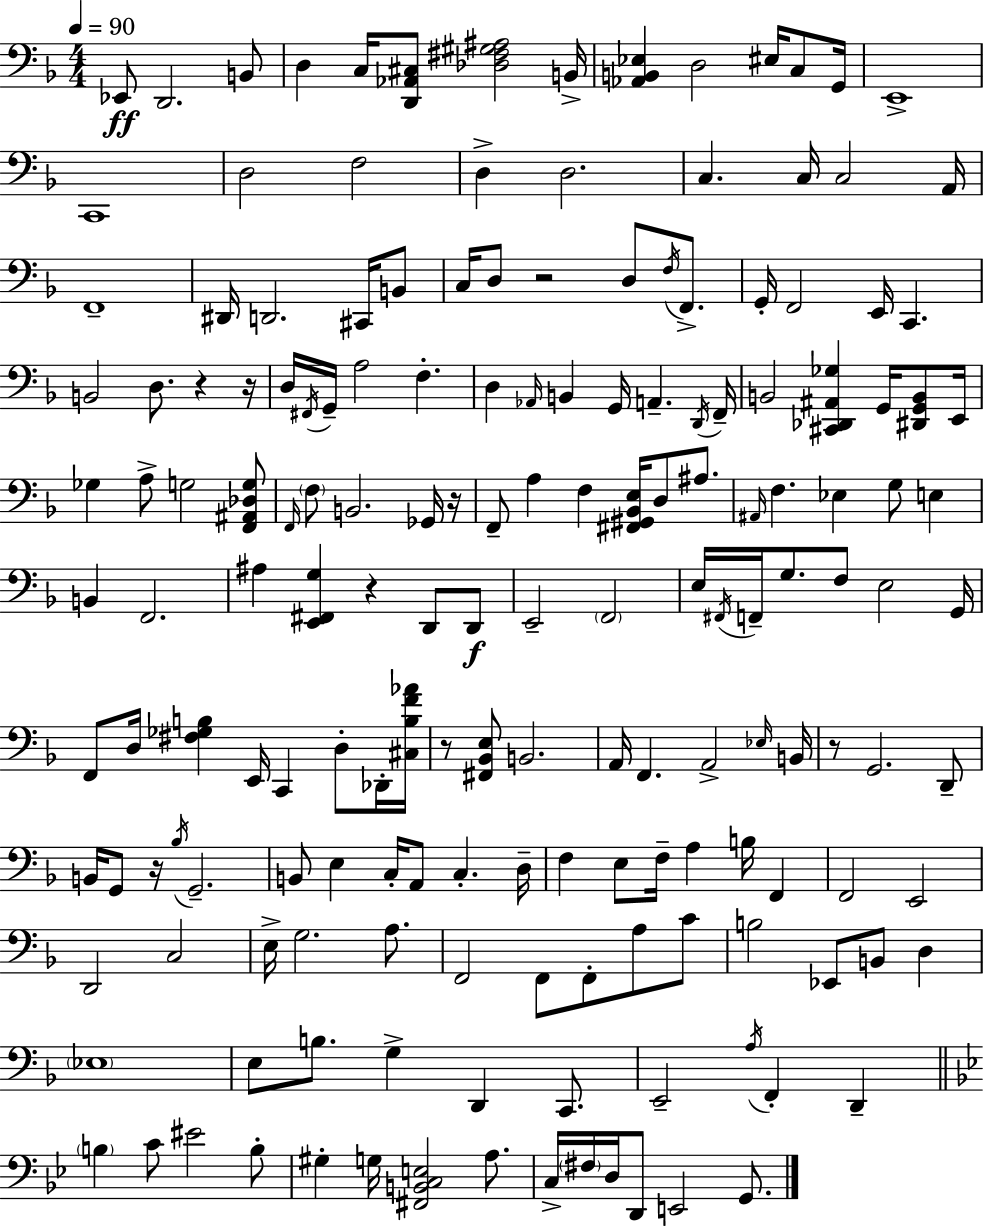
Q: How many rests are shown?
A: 8